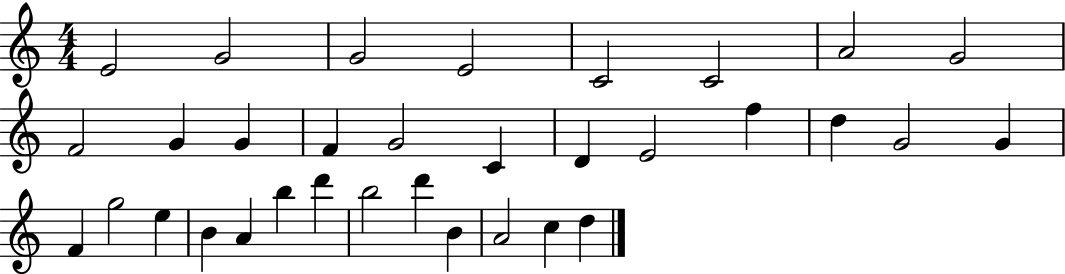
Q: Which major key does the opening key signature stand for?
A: C major